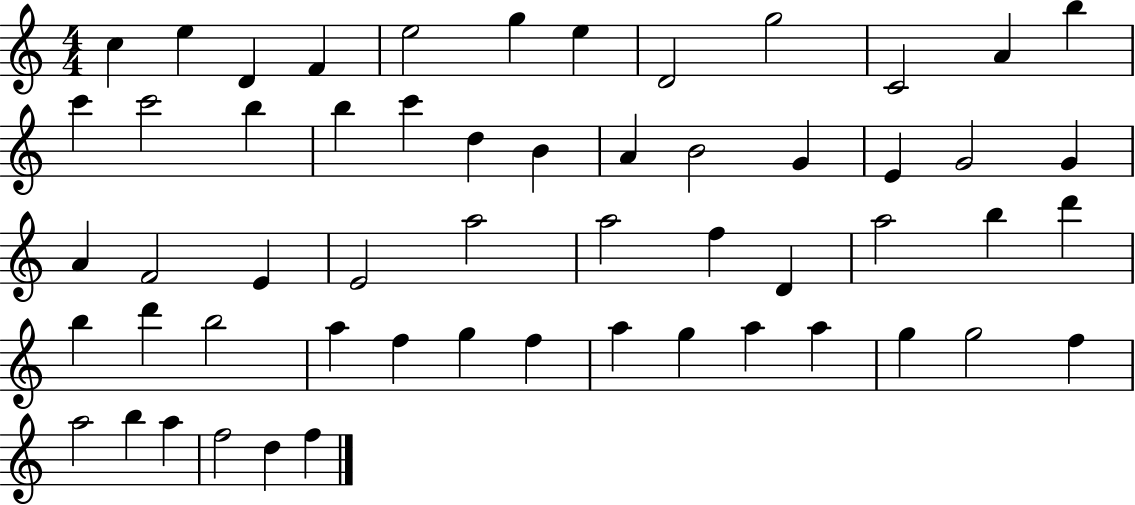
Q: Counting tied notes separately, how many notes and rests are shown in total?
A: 56